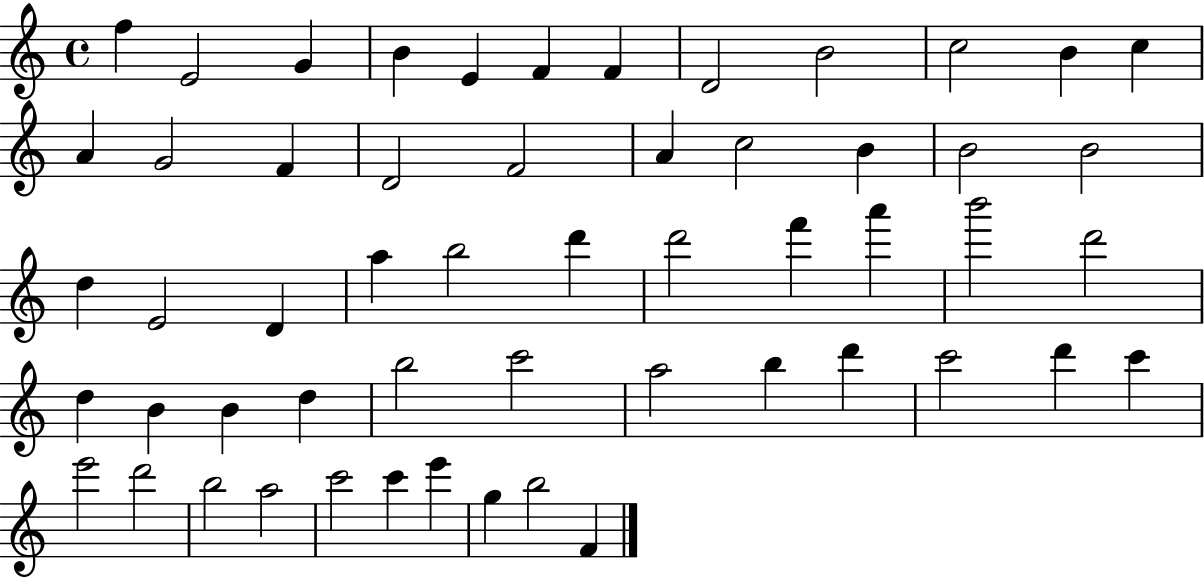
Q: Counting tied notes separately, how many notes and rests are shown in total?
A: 55